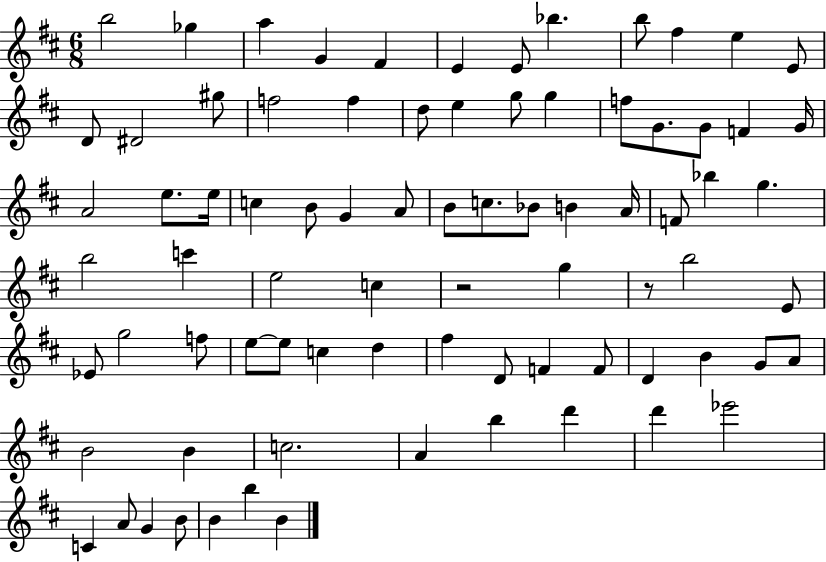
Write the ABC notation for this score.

X:1
T:
M:6/8
L:1/8
K:D
b4 _g2 | a2 G2 F2 | E2 E _b3 | b f2 e2 E |
D ^D4 ^g | =f4 =f2 | d e2 g g2 | =f G3/2 G =F2 G/2 |
A4 e3/2 e/2 | =c2 B G2 A | B =c3/2 _B =B2 A/2 | =F _b2 g3 |
b4 =c'2 | e4 =c2 | z4 g2 | z b4 E |
_E g4 =f | e- e =c2 d2 | f2 D =F2 =F | D2 B2 G A |
B4 B2 | =c6 | A2 b2 d'2 | d'2 _e'4 |
=C2 A G2 B | B2 b2 B2 |]